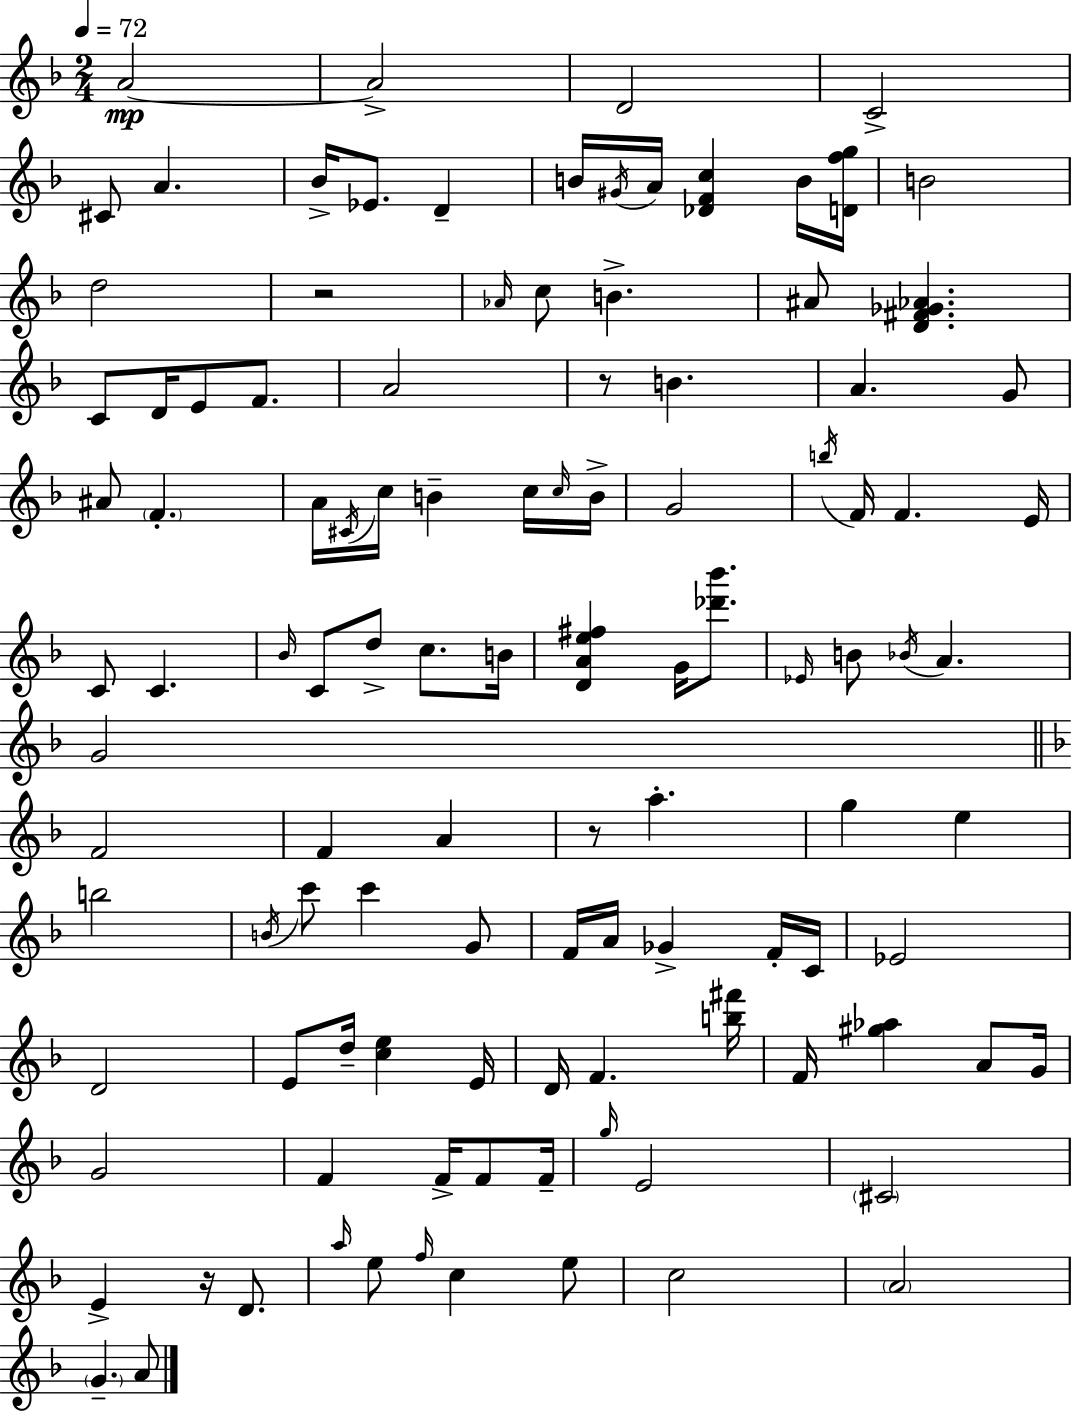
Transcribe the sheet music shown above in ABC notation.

X:1
T:
M:2/4
L:1/8
Q:1/4=72
K:F
!mp!A4- | !accent!A4 | D4 | !accent!C4 |
^C A3 | !accent!B/2 _E3/2 !tenuto!D2 | =B/2 {/^G/2} A/2 [_DFc]2 =B/2 [=Df=g]/2 | =B4 |
d4 | z4 | {_A/2} c !accent!=B3 | ^A [D^F_G_A]3 |
C D/2 E F3/2 | A4 | z =B3 | A3 G |
^A .F3 | A/2 {/^C/2} =c/2 !tenuto!=B2 =c/2 {=c/2} !accent!=B/2 | G4 | {/=b/2} F/2 F3 E/2 |
C C3 | {B/2} C !accent!d c3/2 =B/2 | [DAe^f]2 G/2 [_d'b']3/2 | {_E/2} =B {/_B/2} A3 |
G4 ||
K:Dm
F4 | F2 A2 | z .a3 | g2 e2 |
=b4 | {/=B/2} c' c'2 G | F/2 A/2 !accent!_G2 .F/2 C/2 | _E4 |
D4 | E !tenuto!d/2 [ce]2 E/2 | D/2 F3 [=b^f']/2 | F/2 [^g_a]2 =A =G/2 |
G4 | F2 !accent!F/2 F !tenuto!F/2 | {g/2} E4 | ^C4 |
!accent!E2 z/2 D3/2 | {a/2} e {f/2} c2 e | c4 | A4 |
!tenuto!G3 A |]